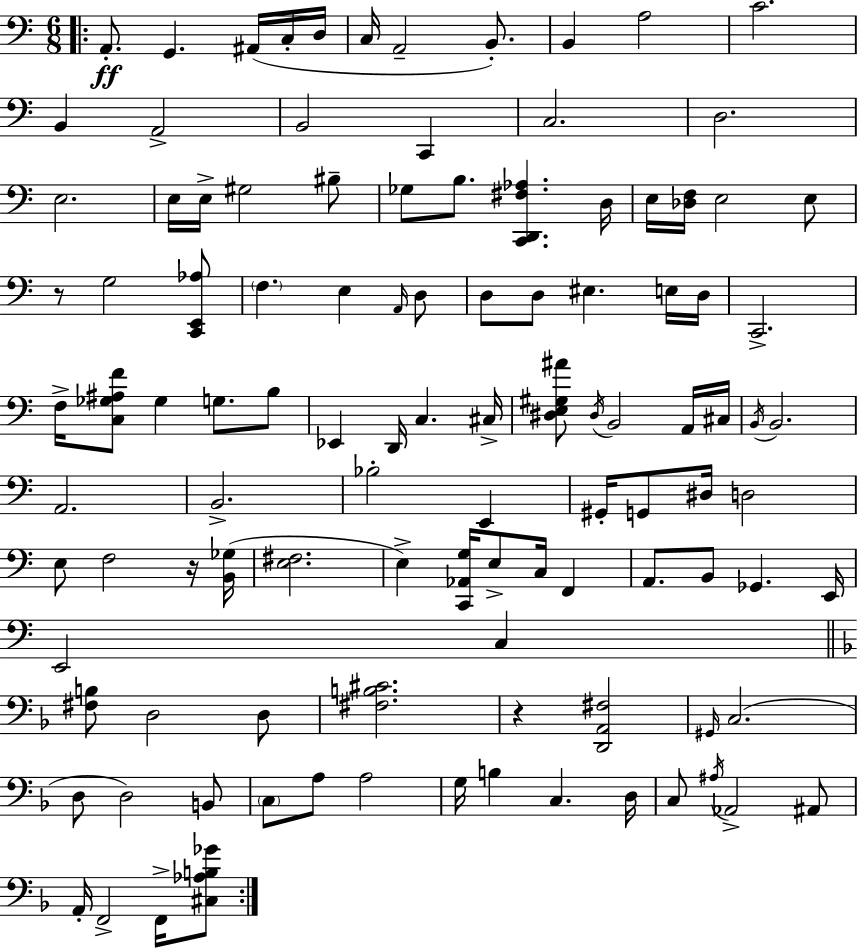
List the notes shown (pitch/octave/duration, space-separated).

A2/e. G2/q. A#2/s C3/s D3/s C3/s A2/h B2/e. B2/q A3/h C4/h. B2/q A2/h B2/h C2/q C3/h. D3/h. E3/h. E3/s E3/s G#3/h B#3/e Gb3/e B3/e. [C2,D2,F#3,Ab3]/q. D3/s E3/s [Db3,F3]/s E3/h E3/e R/e G3/h [C2,E2,Ab3]/e F3/q. E3/q {A2/s} D3/e D3/e D3/e E#3/q. E3/s D3/s C2/h. F3/s [C3,Gb3,A#3,F4]/e Gb3/q G3/e. B3/e Eb2/q D2/s C3/q. C#3/s [D#3,E3,G#3,A#4]/e {D#3/s} B2/h A2/s C#3/s {B2/s} B2/h. A2/h. B2/h. Bb3/h E2/q G#2/s G2/e D#3/s D3/h E3/e F3/h R/s [B2,Gb3]/s [E3,F#3]/h. E3/q [C2,Ab2,G3]/s E3/e C3/s F2/q A2/e. B2/e Gb2/q. E2/s E2/h C3/q [F#3,B3]/e D3/h D3/e [F#3,B3,C#4]/h. R/q [D2,A2,F#3]/h {G#2/s} C3/h. D3/e D3/h B2/e C3/e A3/e A3/h G3/s B3/q C3/q. D3/s C3/e {A#3/s} Ab2/h A#2/e A2/s F2/h F2/s [C#3,Ab3,B3,Gb4]/e